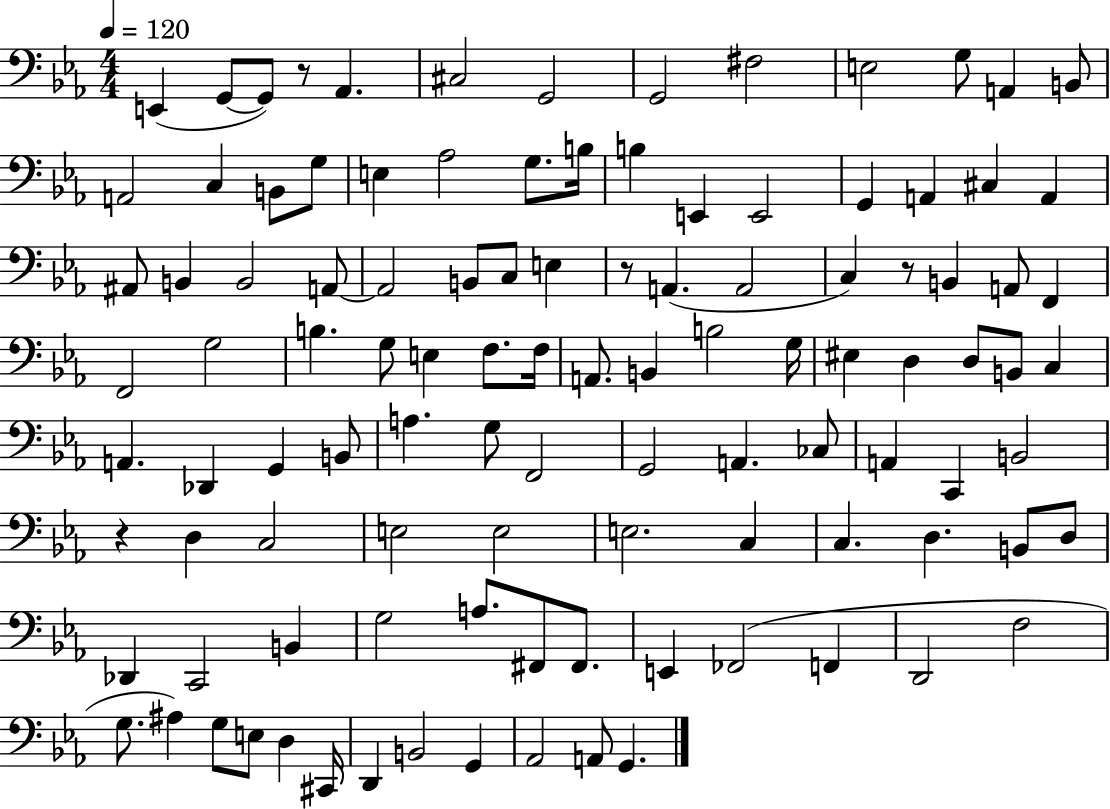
X:1
T:
M:4/4
L:1/8
Q:1/4=120
K:Eb clef=bass
(=E,,2 G,,- G,,) z A,,3 | ^C,4 G,,4 | G,,4 ^F,4 | =E,4 G, =A,,2 =B,, |
=A,,4 C,2 =B,, G, | =E,2 A,4 G,3/2 =B,/2 | =B,2 =E,,2 =E,,4 | G,,2 =A,,2 ^C,2 =A,,2 |
^A,, =B,,2 =B,,4 =A,,- | =A,,4 =B,, C, =E,2 | z (=A,,3 =A,,4 | C,2) z =B,,2 =A,, F,,2 |
F,,4 G,4 | =B,3 G, =E,2 F,3/2 F,/2 | =A,,3/2 =B,,2 =B,4 G,/2 | ^E,2 D,2 D, =B,, C,2 |
=A,,3 _D,,2 G,,2 =B,, | =A,3 G, F,,4 | G,,4 =A,,3 _C, | =A,,2 C,,2 =B,,4 |
z2 D,2 C,4 | =E,4 =E,4 | =E,6 C,2 | C,3 D,3 =B,, D, |
_D,,2 C,,4 =B,,2 | G,4 =A,3/2 ^F,, ^F,,3/2 | =E,,2 (_F,,4 =F,,2 | D,,4 F,4 |
G,3/2 ^A,2) G, =E, D,2 ^C,,/2 | D,,2 =B,,4 G,,2 | A,,4 =A,, G,,3 |]